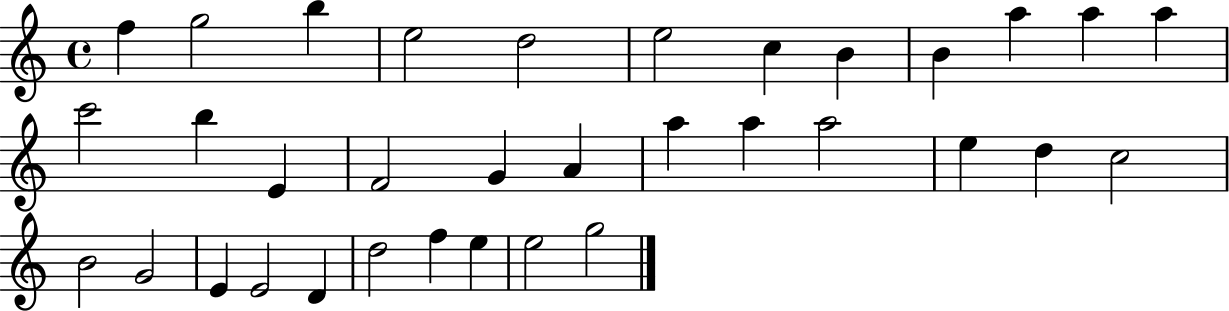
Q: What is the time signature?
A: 4/4